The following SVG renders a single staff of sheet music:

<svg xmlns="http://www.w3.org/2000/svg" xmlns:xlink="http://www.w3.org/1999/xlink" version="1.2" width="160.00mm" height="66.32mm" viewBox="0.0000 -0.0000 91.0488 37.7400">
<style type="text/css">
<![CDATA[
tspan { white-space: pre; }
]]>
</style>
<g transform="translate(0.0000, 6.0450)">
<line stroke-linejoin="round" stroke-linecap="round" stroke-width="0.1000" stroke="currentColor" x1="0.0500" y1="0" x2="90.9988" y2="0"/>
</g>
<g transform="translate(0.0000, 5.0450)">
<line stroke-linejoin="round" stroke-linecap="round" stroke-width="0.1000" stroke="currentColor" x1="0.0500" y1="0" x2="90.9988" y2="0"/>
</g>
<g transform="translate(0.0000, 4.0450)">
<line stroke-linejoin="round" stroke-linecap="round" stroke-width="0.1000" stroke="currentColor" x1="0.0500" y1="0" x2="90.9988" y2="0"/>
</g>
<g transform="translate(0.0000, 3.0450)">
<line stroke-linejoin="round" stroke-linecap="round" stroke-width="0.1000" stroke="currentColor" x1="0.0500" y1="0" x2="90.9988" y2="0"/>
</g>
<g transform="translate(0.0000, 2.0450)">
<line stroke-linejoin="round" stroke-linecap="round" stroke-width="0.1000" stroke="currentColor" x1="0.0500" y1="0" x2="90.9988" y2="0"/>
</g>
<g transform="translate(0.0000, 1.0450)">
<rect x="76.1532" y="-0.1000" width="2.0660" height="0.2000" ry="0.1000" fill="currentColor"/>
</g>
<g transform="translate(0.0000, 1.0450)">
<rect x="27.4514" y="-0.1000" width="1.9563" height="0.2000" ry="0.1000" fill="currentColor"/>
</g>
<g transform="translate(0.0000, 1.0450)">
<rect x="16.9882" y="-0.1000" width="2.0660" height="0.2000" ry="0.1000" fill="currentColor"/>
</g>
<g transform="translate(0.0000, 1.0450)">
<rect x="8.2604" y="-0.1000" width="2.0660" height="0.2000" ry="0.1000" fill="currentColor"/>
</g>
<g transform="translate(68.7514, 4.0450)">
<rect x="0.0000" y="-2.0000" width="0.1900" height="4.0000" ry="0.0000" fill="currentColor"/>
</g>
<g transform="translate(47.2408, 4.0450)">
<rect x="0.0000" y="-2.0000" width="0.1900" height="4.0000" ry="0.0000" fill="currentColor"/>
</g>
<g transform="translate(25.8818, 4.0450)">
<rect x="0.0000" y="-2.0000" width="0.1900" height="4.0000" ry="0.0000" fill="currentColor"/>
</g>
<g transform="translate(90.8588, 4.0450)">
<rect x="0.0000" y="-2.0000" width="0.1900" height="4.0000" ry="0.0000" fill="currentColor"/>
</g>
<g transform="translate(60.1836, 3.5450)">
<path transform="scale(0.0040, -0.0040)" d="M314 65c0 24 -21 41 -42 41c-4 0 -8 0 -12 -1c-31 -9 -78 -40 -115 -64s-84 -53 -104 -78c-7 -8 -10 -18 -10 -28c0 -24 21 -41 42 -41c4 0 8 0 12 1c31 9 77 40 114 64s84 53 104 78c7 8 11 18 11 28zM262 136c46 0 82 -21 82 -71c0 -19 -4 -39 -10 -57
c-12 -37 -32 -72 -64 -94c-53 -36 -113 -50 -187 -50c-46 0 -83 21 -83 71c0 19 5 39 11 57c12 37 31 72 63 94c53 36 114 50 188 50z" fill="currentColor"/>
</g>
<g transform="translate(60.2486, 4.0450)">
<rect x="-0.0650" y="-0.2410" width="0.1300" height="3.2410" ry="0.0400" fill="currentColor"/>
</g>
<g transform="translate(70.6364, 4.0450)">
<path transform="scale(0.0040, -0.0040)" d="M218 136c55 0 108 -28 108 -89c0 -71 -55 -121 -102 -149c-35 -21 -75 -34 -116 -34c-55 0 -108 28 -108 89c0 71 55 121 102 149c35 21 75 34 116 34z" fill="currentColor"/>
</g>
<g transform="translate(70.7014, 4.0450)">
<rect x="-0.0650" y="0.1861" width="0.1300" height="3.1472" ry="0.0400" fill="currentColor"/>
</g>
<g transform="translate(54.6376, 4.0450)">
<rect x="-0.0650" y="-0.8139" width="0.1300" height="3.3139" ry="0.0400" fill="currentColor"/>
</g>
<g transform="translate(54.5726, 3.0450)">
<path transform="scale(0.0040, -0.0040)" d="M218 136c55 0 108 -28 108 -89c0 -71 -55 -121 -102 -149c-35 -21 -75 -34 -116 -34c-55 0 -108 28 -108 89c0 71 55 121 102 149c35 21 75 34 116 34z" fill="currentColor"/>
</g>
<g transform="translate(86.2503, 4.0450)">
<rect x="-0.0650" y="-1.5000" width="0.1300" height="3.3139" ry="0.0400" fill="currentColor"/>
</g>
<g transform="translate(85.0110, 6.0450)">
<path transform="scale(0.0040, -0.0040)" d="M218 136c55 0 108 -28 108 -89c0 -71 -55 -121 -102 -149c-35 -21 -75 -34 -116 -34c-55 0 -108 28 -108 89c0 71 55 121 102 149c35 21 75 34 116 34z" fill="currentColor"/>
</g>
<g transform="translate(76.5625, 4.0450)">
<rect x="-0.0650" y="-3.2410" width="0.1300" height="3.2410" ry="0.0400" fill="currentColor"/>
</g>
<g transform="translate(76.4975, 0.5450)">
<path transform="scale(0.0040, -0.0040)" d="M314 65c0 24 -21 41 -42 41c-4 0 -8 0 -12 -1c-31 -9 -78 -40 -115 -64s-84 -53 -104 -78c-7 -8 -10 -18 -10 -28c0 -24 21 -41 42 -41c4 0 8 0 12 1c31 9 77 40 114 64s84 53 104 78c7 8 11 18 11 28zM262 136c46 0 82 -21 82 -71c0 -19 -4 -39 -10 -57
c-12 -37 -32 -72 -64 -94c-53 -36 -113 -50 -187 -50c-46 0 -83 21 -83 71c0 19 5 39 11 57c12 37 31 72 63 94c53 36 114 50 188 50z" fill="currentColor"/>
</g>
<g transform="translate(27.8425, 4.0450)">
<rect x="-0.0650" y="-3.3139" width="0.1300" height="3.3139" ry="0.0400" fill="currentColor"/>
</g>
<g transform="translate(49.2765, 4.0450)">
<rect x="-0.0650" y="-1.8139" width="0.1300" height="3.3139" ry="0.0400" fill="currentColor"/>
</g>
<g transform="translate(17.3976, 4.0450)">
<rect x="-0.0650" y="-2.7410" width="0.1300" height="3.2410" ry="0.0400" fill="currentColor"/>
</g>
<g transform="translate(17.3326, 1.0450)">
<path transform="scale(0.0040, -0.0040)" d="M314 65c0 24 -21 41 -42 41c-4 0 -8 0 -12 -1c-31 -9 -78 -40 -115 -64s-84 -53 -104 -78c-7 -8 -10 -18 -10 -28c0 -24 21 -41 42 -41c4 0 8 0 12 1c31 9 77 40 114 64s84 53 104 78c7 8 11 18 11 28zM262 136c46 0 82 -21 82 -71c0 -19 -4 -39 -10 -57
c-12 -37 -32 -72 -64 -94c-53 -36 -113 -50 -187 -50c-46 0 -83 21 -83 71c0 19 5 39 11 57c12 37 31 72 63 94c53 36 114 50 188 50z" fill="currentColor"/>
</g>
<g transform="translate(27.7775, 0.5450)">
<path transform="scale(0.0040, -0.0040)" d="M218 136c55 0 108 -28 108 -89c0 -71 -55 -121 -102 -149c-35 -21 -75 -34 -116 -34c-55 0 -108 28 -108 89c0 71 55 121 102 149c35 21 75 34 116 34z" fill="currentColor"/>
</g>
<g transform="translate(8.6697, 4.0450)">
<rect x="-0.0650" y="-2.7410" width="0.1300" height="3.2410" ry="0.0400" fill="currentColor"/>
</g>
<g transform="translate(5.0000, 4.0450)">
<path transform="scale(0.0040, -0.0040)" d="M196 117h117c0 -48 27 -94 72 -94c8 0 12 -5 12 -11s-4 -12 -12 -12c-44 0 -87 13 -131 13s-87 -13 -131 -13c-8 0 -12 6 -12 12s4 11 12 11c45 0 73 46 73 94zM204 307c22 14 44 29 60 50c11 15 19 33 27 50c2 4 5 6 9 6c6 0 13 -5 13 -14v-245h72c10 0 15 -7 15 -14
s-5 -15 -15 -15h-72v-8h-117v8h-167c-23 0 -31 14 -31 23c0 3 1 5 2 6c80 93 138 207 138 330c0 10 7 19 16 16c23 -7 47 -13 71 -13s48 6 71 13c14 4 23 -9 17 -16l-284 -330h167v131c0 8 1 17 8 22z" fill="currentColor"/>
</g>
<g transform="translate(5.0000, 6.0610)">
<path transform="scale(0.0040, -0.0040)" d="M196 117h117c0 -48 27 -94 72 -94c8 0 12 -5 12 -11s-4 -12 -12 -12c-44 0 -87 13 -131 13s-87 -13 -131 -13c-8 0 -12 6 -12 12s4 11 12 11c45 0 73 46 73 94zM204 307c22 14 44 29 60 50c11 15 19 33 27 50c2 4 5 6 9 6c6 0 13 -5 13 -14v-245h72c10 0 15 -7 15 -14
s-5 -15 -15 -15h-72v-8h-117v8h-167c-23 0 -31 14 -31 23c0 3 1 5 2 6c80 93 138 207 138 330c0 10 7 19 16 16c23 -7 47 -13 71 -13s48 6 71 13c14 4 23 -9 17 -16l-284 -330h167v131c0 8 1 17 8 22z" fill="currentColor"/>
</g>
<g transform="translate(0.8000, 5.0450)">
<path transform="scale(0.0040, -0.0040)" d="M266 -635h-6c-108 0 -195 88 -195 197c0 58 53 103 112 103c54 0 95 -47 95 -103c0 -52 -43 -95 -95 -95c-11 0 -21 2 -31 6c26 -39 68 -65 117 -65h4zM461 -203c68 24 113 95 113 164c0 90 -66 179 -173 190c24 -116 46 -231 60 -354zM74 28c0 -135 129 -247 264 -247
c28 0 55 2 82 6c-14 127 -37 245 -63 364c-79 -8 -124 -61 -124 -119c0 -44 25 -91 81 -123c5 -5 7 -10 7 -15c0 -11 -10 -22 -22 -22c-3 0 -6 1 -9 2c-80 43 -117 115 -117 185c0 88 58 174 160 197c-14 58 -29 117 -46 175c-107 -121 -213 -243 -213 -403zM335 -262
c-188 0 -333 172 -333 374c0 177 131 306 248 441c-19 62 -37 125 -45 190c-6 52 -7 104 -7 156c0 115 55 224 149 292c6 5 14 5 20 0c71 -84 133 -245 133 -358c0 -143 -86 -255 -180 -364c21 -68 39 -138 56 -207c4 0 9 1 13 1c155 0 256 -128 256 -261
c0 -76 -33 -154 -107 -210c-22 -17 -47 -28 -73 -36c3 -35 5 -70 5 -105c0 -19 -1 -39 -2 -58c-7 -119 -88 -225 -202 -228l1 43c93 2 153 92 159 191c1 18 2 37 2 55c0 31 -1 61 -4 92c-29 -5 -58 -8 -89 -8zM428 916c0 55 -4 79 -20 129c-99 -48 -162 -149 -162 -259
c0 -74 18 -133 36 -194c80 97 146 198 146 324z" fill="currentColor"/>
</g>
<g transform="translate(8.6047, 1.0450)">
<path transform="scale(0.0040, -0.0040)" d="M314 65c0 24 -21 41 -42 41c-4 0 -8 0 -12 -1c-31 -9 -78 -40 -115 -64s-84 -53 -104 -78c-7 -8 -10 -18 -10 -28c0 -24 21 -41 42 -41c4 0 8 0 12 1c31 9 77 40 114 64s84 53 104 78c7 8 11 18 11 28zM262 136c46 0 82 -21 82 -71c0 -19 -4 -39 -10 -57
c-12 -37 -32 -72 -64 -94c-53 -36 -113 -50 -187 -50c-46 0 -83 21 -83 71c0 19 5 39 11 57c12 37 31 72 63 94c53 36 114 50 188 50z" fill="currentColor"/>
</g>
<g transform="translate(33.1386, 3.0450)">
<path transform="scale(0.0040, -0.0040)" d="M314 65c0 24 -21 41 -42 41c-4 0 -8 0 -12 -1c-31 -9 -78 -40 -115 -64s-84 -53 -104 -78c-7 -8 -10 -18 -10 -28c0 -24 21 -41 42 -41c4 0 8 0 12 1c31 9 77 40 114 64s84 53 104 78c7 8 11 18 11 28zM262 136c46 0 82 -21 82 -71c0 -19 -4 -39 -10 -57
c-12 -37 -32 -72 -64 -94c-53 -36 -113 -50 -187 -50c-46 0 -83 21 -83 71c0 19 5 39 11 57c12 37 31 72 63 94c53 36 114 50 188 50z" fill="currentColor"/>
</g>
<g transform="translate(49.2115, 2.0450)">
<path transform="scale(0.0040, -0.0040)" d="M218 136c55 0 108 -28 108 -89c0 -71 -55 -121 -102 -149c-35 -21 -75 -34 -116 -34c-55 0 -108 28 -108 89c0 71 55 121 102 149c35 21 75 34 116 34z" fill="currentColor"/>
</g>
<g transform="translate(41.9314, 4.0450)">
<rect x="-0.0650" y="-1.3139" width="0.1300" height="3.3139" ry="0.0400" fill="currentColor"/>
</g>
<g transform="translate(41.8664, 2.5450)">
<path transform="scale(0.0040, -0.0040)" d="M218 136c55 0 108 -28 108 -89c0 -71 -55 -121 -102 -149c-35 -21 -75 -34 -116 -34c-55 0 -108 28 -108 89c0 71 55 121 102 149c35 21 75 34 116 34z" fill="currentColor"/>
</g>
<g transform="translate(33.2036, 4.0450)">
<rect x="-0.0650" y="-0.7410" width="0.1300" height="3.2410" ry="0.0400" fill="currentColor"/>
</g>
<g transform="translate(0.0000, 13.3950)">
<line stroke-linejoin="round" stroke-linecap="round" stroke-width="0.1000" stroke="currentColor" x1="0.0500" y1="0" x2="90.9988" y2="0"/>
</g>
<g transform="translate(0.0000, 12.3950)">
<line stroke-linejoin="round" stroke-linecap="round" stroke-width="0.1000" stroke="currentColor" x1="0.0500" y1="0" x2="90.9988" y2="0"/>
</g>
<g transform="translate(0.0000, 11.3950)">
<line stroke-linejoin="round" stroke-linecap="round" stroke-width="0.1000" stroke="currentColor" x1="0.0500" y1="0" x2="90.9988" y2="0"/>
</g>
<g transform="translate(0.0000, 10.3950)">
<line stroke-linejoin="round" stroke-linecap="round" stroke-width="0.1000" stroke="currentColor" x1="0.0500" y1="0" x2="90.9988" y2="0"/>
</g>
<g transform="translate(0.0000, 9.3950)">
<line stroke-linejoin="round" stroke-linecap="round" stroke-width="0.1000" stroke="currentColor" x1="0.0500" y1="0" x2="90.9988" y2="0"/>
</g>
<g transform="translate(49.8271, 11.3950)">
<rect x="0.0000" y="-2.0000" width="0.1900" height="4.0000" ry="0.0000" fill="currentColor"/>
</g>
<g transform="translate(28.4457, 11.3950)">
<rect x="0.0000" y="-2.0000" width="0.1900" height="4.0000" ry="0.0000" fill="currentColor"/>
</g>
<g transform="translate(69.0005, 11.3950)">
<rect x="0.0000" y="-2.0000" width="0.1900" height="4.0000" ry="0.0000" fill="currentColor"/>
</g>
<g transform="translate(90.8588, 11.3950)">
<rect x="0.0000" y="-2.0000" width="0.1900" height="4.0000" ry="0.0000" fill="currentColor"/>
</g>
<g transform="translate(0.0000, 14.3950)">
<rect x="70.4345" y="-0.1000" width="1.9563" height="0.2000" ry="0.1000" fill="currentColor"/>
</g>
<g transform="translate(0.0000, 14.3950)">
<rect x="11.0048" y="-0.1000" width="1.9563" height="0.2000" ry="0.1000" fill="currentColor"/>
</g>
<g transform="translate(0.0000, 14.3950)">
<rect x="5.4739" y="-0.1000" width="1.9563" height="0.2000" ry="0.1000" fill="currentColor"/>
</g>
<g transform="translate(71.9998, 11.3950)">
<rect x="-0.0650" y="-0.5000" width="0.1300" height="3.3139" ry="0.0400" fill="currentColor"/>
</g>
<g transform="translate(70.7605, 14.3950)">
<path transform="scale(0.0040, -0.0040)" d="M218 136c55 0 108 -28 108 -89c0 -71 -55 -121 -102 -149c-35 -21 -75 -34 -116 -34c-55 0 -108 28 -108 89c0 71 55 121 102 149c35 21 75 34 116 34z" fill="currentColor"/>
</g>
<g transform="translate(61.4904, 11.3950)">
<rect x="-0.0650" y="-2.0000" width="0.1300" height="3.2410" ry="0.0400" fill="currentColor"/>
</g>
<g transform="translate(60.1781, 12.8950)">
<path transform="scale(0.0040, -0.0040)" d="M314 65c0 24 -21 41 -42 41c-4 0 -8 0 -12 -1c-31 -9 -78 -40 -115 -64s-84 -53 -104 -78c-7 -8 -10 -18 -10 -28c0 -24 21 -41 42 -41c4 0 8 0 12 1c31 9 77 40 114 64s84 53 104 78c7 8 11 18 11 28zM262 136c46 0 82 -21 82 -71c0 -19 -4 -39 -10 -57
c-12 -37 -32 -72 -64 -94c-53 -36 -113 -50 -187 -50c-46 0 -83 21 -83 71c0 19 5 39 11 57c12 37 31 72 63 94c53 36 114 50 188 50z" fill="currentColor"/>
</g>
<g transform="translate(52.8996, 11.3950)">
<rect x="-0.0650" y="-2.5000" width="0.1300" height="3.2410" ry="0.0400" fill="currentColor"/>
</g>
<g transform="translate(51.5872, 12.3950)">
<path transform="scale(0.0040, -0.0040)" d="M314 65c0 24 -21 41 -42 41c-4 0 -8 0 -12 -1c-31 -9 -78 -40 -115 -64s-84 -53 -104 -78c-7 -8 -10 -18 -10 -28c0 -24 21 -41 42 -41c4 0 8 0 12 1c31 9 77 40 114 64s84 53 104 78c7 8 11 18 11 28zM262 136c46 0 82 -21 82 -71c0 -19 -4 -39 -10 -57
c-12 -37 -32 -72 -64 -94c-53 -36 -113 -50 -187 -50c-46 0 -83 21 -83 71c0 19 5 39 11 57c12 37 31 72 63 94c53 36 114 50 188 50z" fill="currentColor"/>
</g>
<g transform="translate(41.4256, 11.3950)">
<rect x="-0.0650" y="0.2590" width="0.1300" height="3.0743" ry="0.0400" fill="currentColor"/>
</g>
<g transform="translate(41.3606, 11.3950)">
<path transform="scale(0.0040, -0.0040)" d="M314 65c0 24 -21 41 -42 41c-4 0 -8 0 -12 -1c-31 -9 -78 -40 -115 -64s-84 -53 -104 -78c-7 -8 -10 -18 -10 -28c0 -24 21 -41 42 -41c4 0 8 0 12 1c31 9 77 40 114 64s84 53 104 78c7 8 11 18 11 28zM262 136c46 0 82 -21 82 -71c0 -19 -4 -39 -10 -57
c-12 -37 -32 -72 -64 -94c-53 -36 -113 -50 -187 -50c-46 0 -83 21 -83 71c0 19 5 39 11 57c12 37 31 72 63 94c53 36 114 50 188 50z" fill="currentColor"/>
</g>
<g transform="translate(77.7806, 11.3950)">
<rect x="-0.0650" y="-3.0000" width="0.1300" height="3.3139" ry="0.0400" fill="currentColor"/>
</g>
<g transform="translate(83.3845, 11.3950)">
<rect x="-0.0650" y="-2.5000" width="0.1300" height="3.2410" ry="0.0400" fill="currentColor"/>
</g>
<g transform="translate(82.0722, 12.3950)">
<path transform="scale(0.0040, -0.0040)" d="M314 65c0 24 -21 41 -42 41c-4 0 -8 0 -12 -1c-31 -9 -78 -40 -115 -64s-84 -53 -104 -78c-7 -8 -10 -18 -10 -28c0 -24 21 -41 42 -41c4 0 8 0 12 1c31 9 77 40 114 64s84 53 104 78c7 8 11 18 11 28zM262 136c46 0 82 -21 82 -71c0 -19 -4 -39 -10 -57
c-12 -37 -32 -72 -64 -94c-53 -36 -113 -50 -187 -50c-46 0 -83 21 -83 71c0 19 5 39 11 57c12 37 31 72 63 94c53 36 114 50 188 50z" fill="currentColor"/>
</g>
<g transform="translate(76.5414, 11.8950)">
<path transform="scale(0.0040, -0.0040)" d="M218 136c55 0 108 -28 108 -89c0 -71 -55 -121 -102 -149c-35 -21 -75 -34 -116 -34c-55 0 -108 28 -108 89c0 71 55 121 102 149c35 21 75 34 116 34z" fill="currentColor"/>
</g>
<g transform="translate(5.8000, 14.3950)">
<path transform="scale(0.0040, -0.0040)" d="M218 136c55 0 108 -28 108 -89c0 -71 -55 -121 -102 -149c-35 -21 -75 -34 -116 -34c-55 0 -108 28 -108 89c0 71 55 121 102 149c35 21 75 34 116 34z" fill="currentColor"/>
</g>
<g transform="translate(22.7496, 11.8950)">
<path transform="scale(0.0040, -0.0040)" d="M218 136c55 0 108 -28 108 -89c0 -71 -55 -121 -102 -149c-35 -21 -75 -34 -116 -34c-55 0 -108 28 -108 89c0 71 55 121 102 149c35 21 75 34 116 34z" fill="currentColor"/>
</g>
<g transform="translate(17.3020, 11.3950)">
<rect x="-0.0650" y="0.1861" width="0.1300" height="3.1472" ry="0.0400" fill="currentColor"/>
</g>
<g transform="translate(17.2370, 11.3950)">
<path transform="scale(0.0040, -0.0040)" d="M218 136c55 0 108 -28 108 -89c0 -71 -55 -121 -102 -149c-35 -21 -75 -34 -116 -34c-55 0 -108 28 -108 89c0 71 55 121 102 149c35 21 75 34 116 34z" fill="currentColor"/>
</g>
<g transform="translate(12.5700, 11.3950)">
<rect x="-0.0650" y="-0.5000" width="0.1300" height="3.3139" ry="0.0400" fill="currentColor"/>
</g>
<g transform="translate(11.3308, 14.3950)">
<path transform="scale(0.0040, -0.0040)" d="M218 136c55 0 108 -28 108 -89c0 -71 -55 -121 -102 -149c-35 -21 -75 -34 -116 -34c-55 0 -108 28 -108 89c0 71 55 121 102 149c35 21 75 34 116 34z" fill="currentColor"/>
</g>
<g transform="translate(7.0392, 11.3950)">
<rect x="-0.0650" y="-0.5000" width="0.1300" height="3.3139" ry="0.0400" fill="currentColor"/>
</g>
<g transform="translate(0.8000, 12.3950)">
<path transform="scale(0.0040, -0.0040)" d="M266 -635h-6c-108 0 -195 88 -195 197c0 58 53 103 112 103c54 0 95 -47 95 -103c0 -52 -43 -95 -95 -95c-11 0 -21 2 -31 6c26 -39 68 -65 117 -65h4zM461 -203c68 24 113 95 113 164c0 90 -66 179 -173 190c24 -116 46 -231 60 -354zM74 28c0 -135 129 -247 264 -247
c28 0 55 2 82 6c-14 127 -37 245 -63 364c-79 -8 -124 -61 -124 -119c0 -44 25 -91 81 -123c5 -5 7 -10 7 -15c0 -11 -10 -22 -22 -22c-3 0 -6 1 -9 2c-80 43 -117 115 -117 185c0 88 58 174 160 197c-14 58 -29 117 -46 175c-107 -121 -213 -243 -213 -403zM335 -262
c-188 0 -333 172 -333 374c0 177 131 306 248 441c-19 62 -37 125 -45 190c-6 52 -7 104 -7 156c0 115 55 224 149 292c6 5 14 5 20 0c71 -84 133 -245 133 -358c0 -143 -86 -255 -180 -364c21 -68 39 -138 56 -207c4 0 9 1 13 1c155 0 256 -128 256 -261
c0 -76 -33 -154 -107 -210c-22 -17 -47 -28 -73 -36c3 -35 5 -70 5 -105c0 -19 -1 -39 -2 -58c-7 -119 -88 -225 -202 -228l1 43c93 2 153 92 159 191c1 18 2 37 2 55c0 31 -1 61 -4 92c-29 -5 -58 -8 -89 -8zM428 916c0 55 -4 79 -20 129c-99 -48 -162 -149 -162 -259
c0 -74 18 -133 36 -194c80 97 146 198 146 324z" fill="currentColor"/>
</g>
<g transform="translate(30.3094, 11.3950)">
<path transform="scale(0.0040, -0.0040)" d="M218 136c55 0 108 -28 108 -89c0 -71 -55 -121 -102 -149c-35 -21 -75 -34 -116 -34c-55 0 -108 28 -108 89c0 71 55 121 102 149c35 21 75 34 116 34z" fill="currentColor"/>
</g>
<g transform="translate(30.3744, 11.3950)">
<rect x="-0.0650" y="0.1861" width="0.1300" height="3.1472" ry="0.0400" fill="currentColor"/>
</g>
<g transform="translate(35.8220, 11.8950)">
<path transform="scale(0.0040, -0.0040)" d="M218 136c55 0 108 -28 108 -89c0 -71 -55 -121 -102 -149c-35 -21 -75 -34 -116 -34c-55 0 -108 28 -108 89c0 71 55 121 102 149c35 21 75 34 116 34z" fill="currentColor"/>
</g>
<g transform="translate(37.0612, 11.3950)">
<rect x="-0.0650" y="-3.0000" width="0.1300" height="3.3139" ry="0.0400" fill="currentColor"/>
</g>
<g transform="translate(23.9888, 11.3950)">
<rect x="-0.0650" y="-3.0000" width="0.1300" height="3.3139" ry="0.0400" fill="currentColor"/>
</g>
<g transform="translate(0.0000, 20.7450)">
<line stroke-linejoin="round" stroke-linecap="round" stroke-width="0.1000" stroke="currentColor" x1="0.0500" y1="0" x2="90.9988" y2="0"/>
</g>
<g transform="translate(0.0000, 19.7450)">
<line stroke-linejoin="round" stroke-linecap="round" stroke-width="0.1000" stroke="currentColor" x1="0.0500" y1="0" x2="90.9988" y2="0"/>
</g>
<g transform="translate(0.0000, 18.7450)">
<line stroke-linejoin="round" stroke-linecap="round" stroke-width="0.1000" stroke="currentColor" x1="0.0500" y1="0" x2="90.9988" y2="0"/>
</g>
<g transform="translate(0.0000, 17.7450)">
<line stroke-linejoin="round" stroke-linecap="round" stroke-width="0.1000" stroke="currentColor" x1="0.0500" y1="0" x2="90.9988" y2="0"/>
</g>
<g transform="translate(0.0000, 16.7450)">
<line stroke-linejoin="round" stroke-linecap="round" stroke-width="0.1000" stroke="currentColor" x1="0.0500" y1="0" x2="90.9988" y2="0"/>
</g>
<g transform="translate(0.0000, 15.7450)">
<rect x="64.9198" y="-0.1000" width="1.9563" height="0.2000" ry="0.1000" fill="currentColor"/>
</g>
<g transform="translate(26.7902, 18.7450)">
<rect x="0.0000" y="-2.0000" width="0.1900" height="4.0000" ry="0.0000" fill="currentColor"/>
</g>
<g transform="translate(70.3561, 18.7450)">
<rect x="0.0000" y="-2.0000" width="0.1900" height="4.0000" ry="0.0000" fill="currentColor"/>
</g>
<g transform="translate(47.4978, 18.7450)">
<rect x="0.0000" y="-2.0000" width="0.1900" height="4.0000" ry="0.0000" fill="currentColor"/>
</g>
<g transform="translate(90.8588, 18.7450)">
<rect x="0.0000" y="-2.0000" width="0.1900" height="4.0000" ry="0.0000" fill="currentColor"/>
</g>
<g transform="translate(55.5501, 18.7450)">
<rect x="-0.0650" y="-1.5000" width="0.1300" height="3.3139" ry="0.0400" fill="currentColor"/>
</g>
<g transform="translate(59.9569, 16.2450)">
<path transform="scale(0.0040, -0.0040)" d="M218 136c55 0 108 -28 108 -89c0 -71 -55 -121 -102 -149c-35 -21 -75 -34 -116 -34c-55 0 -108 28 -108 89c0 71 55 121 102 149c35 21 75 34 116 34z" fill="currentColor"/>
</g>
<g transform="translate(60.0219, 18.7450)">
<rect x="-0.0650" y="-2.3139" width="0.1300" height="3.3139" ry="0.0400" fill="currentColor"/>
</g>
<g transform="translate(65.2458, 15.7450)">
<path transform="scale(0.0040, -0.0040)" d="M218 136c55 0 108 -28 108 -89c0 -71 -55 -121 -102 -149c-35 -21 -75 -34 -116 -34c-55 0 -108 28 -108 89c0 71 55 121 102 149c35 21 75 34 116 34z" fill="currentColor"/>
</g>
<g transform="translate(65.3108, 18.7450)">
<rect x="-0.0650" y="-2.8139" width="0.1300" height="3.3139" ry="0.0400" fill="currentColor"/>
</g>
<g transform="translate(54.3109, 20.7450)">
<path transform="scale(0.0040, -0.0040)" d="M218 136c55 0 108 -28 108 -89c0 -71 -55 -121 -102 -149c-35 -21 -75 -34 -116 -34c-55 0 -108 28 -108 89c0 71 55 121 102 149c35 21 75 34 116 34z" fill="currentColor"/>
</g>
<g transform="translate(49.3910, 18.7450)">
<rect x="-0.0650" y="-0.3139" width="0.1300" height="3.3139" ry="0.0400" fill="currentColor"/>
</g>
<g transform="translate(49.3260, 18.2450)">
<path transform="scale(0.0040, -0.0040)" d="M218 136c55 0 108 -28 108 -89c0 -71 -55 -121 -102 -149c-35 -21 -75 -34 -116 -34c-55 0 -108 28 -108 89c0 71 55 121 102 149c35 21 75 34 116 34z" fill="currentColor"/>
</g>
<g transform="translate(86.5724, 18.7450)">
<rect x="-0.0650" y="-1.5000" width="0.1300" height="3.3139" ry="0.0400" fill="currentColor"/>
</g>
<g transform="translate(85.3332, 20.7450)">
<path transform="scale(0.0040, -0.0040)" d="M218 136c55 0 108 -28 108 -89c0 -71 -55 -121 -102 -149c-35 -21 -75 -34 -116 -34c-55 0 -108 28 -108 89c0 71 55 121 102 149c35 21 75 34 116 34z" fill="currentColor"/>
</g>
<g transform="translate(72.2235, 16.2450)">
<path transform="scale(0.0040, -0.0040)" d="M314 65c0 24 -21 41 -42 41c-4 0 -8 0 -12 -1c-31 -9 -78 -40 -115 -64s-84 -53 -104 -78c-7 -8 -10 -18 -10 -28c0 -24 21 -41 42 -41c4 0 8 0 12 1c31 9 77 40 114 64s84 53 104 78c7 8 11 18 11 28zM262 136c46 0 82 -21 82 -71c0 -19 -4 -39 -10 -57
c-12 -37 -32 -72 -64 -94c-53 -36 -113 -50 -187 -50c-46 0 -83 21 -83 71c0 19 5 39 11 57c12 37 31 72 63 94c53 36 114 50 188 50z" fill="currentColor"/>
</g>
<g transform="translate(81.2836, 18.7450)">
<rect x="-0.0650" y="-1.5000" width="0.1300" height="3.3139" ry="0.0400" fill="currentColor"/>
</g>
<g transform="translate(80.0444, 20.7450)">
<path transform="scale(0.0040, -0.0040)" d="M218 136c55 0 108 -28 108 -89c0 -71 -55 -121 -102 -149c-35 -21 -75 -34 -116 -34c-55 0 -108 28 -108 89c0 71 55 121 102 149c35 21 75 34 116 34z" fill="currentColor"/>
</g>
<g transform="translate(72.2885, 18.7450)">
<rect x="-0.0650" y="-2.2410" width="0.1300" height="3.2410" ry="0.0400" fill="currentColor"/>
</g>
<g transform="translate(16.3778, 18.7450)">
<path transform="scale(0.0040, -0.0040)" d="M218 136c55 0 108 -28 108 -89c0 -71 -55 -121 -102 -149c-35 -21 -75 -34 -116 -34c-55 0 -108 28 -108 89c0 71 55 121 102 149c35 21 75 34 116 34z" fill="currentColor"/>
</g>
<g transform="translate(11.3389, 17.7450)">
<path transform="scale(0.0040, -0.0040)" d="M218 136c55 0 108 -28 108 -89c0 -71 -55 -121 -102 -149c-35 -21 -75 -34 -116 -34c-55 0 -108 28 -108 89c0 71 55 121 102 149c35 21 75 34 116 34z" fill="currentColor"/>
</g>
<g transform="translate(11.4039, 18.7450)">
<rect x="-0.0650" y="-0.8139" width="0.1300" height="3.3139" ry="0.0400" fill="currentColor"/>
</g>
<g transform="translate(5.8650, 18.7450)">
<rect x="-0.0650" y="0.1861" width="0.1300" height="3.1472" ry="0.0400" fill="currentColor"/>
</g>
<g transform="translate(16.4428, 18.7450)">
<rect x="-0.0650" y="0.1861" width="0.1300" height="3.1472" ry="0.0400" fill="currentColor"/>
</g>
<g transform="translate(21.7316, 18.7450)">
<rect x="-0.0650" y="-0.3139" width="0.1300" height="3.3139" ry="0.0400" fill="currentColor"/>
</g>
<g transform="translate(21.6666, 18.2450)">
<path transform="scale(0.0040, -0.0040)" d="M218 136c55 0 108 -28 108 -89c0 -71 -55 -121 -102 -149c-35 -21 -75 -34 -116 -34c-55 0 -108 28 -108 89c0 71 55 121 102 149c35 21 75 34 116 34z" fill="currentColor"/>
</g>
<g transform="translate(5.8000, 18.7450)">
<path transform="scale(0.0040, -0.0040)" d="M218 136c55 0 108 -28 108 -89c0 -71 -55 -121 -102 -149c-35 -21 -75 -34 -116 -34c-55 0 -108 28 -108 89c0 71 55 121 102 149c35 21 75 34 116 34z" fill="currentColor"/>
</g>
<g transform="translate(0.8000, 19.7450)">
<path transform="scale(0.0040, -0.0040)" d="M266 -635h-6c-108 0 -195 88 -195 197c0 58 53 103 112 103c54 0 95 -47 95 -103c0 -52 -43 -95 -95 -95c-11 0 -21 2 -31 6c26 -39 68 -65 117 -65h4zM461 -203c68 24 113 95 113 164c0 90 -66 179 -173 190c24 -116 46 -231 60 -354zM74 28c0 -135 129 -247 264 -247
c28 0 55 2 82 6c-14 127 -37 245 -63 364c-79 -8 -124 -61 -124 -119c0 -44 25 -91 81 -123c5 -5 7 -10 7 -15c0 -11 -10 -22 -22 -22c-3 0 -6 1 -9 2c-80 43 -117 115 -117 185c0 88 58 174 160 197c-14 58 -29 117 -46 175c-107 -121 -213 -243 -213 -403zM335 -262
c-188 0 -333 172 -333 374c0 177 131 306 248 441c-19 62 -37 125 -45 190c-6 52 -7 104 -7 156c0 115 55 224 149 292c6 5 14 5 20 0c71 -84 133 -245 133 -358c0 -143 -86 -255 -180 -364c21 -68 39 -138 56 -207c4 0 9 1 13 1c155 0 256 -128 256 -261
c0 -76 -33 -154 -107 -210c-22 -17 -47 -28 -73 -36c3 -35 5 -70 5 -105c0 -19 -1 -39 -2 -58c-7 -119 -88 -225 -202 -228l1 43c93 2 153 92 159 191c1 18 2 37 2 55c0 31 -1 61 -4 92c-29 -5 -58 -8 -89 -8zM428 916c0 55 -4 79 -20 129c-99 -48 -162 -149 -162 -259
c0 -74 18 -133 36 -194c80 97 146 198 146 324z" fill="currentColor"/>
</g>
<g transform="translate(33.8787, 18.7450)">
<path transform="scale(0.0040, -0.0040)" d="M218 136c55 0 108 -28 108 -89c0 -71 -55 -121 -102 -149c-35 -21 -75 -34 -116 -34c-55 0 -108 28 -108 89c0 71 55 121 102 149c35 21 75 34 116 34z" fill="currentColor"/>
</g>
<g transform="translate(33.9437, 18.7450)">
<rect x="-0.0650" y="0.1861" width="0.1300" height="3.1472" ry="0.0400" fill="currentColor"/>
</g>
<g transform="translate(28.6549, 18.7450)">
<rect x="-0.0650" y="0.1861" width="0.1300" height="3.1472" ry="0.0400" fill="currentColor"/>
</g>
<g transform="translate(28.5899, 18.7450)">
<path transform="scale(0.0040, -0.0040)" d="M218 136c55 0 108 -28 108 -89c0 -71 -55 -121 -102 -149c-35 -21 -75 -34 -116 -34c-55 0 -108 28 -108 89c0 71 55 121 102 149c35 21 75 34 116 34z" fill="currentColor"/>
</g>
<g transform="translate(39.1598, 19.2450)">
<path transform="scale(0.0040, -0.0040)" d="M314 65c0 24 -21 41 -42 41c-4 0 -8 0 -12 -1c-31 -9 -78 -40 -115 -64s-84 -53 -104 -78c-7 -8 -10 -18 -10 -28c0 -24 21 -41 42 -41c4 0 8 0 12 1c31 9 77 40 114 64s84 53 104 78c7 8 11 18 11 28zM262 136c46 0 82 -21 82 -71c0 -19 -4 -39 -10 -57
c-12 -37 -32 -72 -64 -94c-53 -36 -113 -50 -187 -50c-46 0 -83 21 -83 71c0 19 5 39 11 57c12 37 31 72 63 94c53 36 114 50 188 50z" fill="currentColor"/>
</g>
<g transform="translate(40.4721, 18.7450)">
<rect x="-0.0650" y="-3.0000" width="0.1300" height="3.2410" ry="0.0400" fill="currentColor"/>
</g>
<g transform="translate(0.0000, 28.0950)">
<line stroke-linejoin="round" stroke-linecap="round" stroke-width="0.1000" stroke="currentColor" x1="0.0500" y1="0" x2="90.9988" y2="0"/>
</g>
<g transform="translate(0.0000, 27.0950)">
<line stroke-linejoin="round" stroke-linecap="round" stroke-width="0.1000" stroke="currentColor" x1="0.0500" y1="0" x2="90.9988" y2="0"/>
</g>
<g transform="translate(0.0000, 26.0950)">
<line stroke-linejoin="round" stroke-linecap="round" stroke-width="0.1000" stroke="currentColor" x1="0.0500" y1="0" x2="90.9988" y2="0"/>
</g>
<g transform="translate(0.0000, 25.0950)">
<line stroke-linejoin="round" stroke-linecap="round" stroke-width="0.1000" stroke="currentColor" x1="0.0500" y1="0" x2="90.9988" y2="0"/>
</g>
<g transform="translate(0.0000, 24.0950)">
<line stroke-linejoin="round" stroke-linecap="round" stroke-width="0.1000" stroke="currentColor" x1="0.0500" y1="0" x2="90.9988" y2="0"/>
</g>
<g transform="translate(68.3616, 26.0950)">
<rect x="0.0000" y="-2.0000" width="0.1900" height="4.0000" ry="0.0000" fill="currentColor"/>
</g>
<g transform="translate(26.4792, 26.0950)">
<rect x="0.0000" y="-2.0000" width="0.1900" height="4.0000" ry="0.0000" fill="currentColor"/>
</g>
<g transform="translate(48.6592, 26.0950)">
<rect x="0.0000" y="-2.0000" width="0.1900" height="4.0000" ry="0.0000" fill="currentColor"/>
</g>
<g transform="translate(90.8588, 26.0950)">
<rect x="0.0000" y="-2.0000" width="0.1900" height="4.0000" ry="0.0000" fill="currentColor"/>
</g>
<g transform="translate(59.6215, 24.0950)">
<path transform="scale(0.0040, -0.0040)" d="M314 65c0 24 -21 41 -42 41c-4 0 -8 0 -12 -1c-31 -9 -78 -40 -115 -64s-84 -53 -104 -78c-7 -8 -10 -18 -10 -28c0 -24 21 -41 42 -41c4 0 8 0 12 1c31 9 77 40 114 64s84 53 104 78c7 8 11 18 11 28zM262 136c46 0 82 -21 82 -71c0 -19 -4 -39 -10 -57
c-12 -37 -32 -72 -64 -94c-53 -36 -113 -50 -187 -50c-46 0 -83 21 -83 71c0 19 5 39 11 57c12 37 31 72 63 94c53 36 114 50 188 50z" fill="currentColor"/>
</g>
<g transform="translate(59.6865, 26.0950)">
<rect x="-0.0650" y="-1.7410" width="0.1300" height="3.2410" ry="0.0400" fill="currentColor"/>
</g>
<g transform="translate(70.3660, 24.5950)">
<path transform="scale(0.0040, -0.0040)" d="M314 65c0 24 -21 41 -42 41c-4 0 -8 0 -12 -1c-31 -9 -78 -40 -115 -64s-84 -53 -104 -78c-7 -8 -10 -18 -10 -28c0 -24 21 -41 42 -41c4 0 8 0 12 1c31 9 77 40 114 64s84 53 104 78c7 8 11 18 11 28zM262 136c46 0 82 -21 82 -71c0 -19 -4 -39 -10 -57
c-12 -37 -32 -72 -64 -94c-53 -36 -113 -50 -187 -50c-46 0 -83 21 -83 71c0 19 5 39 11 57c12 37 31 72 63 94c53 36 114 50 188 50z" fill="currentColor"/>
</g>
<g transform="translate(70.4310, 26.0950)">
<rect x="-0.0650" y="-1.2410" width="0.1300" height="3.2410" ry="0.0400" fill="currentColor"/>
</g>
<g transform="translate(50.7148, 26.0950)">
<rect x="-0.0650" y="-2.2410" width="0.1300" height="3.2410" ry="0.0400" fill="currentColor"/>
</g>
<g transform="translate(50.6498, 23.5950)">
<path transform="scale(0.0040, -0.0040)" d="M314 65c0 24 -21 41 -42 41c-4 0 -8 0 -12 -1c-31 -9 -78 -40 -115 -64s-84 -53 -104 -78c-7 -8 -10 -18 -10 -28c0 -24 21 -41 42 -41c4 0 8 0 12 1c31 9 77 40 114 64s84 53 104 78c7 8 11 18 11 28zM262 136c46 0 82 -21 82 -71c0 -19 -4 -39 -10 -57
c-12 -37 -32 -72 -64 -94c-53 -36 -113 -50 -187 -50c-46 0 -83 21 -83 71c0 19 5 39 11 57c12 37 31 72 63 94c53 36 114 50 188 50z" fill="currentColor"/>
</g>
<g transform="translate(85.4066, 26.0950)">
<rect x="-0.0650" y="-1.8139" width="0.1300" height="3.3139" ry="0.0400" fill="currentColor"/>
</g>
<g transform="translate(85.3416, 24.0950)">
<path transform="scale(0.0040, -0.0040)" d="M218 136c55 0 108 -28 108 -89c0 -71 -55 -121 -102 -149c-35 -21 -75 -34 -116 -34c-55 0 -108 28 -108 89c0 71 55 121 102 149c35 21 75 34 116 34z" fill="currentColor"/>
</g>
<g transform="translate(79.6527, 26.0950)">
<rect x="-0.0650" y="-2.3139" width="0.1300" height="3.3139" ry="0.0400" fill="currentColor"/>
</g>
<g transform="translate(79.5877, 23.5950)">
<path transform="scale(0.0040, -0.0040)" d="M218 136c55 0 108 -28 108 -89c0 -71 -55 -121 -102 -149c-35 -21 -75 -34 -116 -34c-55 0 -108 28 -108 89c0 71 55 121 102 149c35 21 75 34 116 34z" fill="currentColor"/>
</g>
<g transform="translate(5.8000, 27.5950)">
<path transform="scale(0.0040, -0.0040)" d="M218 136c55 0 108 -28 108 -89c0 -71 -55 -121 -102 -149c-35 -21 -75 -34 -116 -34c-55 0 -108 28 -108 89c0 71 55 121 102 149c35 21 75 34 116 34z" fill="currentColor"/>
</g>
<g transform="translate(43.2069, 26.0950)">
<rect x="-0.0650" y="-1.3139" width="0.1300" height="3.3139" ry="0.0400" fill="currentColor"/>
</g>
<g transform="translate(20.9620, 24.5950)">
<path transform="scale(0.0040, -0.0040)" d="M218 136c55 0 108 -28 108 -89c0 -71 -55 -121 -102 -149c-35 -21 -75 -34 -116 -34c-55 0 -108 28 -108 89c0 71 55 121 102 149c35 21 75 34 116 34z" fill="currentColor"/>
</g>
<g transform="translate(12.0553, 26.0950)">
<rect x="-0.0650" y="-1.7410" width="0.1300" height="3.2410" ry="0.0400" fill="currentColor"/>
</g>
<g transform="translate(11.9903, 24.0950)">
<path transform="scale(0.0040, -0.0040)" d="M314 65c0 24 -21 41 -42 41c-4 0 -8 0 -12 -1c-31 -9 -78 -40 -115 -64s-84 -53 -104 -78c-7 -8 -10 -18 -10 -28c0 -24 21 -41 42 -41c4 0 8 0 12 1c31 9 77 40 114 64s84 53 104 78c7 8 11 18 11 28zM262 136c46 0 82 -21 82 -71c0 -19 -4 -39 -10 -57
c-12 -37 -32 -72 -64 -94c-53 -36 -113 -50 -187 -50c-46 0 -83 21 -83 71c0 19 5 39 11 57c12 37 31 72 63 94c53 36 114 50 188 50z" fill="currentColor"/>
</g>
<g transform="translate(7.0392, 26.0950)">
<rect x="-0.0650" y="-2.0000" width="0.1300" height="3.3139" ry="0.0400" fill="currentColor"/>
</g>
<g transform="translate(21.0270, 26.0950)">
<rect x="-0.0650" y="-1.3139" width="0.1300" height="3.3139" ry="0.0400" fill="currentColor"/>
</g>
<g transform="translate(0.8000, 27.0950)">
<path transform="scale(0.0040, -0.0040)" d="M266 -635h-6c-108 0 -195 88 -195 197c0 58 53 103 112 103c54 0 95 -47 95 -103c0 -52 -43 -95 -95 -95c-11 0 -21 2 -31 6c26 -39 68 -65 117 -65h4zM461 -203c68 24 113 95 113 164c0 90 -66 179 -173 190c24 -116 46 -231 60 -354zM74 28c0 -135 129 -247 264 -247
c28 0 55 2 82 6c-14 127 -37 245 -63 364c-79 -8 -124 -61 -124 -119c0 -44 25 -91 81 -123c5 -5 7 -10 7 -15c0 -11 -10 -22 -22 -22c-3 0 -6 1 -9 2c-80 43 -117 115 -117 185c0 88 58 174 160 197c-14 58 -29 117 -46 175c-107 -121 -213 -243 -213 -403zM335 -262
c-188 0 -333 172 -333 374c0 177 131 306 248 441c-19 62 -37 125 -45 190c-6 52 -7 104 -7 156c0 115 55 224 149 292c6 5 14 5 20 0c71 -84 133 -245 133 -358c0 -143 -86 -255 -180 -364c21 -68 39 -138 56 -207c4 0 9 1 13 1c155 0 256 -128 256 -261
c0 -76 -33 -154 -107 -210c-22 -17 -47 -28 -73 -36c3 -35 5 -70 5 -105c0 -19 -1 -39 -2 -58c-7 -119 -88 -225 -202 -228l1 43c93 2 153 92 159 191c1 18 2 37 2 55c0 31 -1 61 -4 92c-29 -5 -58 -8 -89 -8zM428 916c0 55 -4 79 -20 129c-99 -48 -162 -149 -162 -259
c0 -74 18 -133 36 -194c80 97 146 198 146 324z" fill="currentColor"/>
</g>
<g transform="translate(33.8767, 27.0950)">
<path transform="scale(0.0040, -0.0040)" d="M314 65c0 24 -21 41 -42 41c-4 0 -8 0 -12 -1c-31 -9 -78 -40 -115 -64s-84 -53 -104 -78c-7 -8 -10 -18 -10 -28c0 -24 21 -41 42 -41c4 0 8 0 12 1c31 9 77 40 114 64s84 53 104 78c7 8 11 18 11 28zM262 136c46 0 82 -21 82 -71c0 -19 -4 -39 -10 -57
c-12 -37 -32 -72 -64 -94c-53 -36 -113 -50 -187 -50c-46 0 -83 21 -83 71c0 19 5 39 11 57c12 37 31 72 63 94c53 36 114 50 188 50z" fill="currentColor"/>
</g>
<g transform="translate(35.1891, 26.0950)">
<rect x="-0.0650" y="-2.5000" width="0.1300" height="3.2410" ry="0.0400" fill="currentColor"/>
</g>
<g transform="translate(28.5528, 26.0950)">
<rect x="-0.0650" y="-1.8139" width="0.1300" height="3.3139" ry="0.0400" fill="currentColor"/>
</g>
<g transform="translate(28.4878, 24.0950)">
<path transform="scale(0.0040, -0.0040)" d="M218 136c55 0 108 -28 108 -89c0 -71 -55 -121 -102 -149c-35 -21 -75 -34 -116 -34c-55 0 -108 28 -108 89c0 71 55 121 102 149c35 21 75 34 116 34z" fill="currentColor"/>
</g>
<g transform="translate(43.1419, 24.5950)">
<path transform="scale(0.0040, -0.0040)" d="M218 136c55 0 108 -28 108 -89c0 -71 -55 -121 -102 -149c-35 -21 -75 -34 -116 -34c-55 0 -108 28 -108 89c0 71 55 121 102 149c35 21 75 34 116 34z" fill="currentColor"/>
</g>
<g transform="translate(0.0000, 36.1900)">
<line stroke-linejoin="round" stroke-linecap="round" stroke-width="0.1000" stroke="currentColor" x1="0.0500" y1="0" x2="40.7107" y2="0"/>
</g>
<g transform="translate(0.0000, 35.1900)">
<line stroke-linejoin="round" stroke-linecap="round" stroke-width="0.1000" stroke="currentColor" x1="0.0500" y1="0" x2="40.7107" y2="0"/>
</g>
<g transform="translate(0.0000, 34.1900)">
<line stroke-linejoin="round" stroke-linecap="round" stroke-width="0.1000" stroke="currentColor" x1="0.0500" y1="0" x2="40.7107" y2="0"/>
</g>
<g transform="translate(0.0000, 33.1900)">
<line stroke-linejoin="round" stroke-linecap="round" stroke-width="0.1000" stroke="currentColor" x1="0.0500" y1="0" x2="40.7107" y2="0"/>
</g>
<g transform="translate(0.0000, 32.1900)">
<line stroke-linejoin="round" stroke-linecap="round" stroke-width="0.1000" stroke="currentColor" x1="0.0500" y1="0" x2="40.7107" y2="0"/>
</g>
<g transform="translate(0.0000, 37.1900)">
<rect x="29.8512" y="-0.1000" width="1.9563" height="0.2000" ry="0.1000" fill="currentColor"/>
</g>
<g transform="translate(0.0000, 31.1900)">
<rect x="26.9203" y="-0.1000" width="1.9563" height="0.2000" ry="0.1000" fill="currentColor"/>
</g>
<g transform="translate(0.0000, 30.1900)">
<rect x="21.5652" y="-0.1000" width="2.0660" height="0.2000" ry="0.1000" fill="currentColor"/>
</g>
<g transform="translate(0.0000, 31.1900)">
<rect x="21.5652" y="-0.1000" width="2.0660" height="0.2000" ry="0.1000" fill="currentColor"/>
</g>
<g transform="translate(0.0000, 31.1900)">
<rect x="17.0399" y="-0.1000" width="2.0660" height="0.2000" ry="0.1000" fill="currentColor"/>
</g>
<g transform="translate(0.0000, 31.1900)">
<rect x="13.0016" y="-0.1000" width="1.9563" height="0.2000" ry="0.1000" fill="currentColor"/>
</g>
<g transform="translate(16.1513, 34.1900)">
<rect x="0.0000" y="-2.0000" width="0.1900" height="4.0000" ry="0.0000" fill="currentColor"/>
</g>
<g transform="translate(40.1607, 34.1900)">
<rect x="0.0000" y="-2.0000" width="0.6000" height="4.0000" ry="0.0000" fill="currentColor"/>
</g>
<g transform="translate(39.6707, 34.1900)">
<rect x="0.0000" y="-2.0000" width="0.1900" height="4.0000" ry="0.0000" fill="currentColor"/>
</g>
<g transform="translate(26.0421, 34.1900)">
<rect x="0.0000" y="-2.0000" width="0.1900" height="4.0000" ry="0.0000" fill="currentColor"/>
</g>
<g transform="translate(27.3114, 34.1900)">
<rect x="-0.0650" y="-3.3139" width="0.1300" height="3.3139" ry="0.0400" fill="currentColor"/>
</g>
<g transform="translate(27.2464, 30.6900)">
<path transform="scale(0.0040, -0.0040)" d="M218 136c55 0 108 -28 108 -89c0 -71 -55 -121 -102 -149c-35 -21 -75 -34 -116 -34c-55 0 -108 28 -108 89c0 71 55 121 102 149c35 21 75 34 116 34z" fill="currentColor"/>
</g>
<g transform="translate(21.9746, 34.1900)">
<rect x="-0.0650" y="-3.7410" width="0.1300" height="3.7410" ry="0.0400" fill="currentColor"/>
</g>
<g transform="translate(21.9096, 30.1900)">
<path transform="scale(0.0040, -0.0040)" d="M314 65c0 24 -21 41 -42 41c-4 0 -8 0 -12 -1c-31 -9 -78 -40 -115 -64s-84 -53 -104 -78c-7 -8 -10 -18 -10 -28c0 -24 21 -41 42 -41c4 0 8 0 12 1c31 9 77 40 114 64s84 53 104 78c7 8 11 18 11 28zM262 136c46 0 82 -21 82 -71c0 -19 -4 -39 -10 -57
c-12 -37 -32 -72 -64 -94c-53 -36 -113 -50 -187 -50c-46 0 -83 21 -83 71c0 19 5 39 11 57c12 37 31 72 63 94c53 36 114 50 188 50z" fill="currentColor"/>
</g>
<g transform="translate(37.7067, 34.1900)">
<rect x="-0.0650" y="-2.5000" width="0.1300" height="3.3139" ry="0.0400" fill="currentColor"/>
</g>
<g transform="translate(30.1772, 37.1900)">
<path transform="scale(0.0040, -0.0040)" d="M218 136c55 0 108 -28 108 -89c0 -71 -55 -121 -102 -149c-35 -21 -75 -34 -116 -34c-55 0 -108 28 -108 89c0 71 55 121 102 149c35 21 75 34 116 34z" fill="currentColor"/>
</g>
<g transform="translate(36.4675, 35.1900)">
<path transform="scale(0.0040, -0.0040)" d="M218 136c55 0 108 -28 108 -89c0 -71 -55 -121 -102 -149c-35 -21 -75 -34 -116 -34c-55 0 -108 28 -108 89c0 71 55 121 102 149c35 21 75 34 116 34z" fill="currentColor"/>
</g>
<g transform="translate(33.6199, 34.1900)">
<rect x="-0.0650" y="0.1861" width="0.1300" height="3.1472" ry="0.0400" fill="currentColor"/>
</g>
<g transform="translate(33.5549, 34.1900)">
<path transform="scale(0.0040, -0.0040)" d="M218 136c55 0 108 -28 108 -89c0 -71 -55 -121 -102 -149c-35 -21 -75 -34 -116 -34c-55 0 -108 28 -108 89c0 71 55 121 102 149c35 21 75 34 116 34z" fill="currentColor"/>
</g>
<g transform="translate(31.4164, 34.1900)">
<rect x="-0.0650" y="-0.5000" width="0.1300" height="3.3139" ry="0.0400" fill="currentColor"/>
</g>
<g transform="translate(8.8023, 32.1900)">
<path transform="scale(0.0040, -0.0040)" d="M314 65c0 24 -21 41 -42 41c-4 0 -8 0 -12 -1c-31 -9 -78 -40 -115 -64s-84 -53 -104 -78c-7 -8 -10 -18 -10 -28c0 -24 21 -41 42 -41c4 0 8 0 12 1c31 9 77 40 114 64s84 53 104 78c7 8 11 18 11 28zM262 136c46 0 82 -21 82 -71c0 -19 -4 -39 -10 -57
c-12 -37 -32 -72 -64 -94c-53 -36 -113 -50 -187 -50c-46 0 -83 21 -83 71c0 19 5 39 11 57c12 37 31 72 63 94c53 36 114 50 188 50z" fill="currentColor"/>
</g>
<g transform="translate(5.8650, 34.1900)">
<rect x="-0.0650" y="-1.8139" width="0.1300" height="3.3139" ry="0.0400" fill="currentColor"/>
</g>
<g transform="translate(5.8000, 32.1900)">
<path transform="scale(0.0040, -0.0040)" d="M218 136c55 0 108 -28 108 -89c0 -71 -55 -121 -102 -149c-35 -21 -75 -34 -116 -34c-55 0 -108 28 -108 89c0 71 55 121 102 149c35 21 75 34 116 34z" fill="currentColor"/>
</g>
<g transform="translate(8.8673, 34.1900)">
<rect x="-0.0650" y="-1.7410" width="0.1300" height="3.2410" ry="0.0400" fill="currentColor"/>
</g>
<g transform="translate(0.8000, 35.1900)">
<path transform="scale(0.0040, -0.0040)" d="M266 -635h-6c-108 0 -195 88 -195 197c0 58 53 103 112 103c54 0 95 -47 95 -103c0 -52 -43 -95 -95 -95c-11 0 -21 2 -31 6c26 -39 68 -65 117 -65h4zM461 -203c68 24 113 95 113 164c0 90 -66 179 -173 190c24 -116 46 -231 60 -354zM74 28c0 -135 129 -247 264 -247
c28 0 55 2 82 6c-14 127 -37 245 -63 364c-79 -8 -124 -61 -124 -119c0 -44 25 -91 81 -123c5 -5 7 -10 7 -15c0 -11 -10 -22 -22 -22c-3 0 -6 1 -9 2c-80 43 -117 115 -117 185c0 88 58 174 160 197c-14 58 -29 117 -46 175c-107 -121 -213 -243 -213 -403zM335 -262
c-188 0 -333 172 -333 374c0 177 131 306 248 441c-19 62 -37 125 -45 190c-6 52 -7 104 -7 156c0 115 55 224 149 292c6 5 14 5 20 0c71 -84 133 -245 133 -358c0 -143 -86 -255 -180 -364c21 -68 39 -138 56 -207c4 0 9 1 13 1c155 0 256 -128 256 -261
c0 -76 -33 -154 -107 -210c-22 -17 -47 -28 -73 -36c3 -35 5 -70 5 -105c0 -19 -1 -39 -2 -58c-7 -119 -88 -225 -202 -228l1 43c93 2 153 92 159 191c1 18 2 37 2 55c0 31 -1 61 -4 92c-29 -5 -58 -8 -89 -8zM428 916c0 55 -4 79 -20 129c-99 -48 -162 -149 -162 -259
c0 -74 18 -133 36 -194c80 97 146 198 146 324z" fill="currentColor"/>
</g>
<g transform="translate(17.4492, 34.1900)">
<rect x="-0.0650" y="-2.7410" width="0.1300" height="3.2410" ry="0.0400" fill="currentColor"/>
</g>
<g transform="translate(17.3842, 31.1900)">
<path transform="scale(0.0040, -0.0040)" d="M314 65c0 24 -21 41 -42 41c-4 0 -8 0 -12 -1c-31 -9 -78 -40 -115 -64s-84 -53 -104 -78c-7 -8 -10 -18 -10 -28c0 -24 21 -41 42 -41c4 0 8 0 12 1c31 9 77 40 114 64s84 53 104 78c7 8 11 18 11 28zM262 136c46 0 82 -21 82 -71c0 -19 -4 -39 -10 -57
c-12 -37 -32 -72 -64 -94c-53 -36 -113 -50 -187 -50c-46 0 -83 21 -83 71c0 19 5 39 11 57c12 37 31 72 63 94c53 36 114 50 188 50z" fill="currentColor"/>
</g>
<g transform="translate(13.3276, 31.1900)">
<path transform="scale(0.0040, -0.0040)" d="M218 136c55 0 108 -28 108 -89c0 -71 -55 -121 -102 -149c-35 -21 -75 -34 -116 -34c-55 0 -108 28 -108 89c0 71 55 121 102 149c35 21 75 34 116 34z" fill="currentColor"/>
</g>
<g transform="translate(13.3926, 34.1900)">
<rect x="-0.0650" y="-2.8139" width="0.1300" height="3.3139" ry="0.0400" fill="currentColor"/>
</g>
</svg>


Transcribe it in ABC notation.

X:1
T:
M:4/4
L:1/8
K:C
a4 a4 | b2 d4 e2 | f2 d2 c4 | B2 b4 E2 |
C2 C2 B2 A2 | B2 A2 B4 | G4 F4 | C2 A2 G4 |
B2 d2 B2 c2 | B2 B2 A4 | c2 E2 g2 a2 | g4 E2 E2 |
F2 f4 e2 | f2 G4 e2 | g4 f4 | e4 g2 f2 |
f2 f4 a2 | a4 c'4 | b2 C2 B2 G2 |]